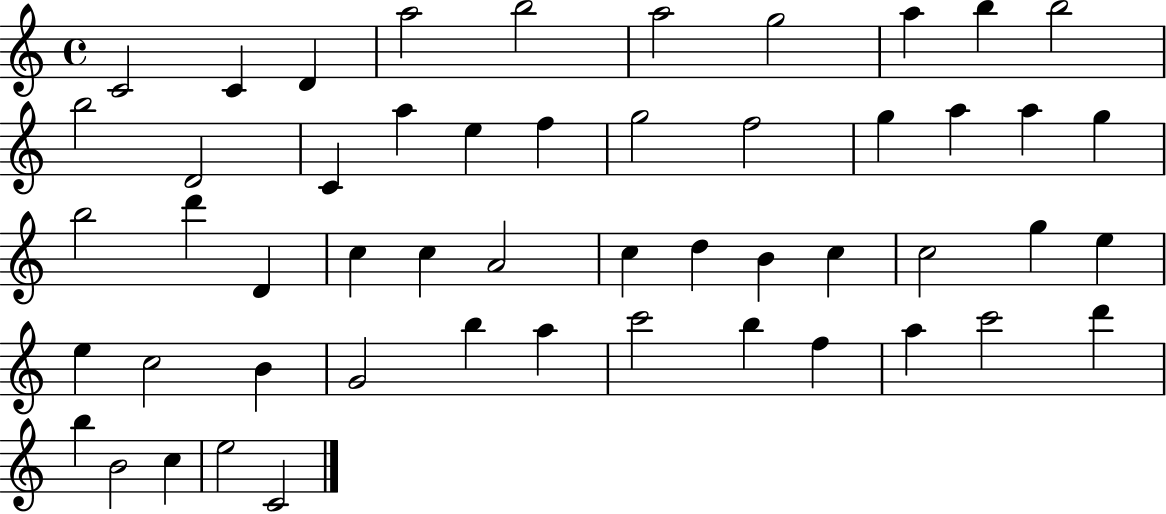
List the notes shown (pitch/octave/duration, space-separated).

C4/h C4/q D4/q A5/h B5/h A5/h G5/h A5/q B5/q B5/h B5/h D4/h C4/q A5/q E5/q F5/q G5/h F5/h G5/q A5/q A5/q G5/q B5/h D6/q D4/q C5/q C5/q A4/h C5/q D5/q B4/q C5/q C5/h G5/q E5/q E5/q C5/h B4/q G4/h B5/q A5/q C6/h B5/q F5/q A5/q C6/h D6/q B5/q B4/h C5/q E5/h C4/h